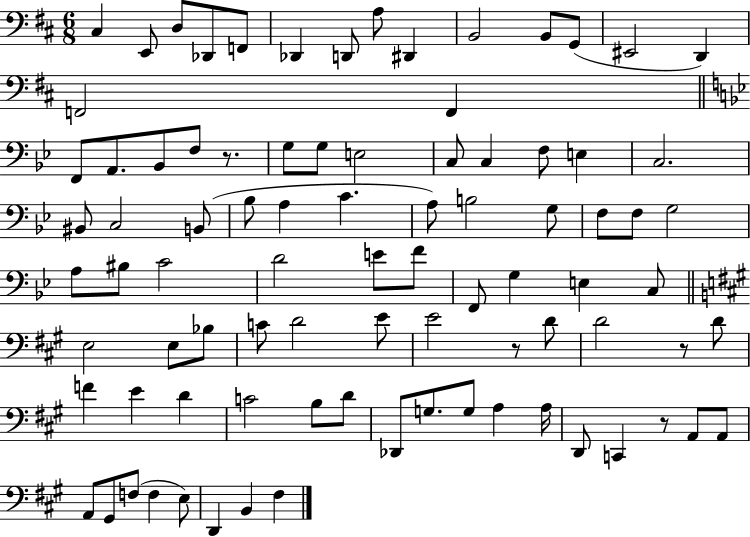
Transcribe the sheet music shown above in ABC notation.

X:1
T:
M:6/8
L:1/8
K:D clef=bass
C,2 E,, D, _D,, =F,, | _D,,2 =D,, A, ^D,,2 | B,,4 B,, (G,, | ^E,,4 D,,2) |
=F,,4 =F,,2 ||
K:Gm clef=bass
F,, A,,3/2 B,, F, z3/2 | G, G, =E,4 | C, C,2 F, =E,2 | C,6 |
^B,, C,4 (=B,, | B, A,2 C3 | A,) =B,4 G, | F, F, G,4 |
A, ^B, C4 | D4 =E F | F,, G,2 =E,2 C, ||
K:A clef=bass
E,4 E, _B, | =C D4 E | E4 z D | D4 z D |
=F2 E2 D2 | =C4 B, D | _D,, =G,3/2 =G, A,2 A,/2 | D,, =C,,2 z A,, A,, |
A,, G,, (=F, =F,2 E,) | D,,2 B,,2 F,2 |]